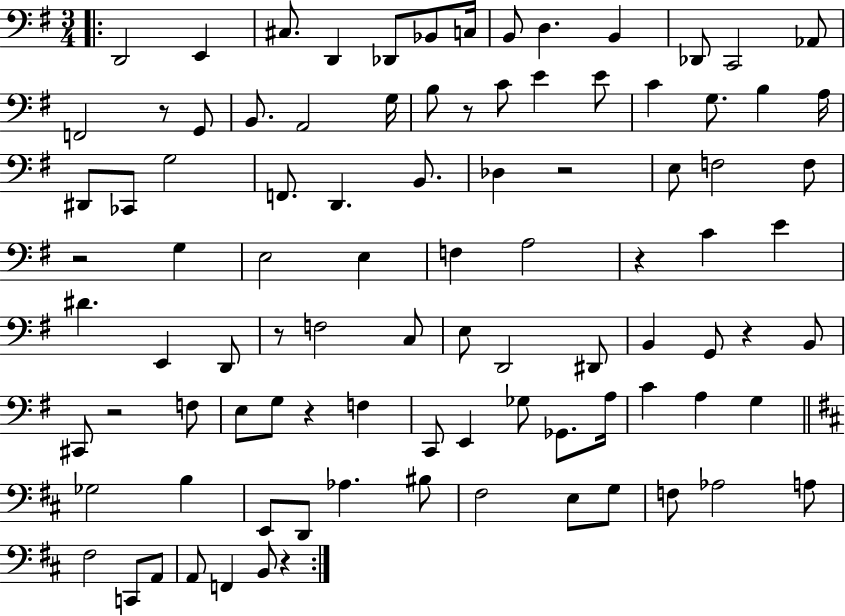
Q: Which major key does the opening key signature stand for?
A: G major